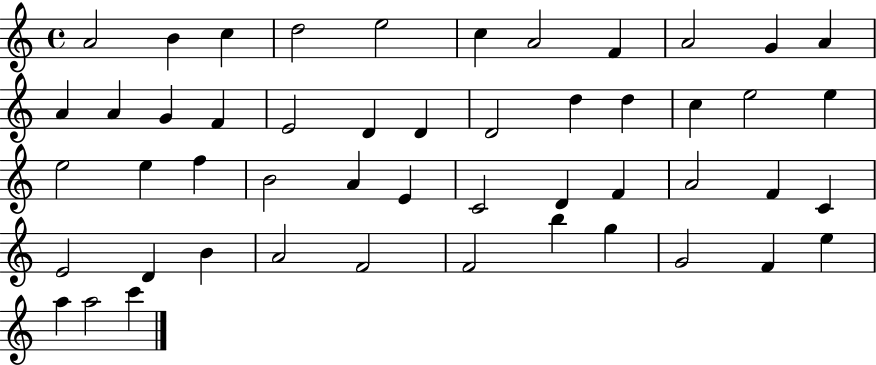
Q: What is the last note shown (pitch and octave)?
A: C6